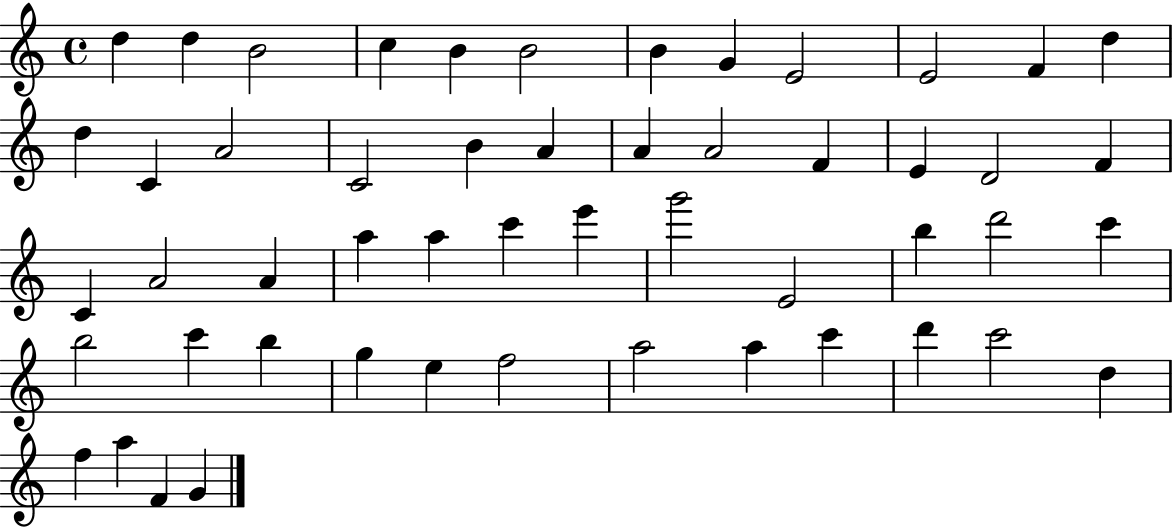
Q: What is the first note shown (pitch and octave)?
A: D5